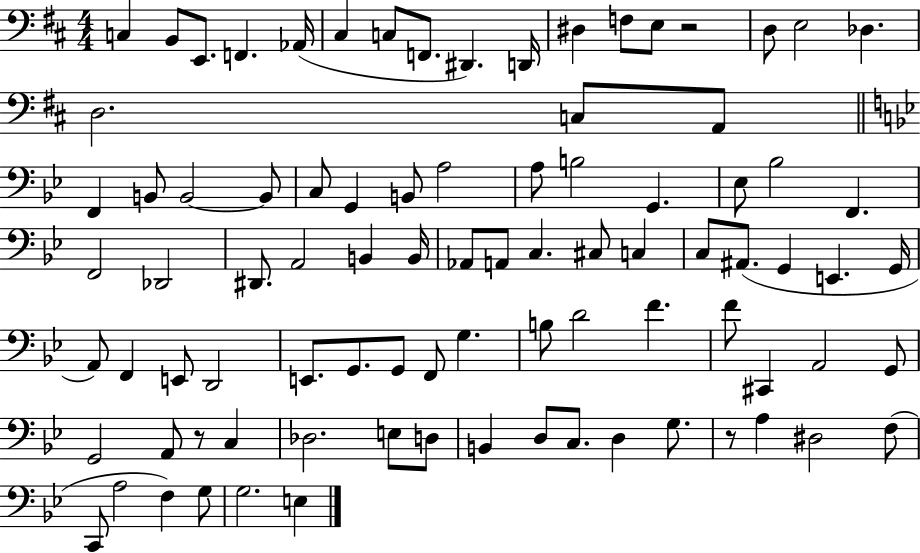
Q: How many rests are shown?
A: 3